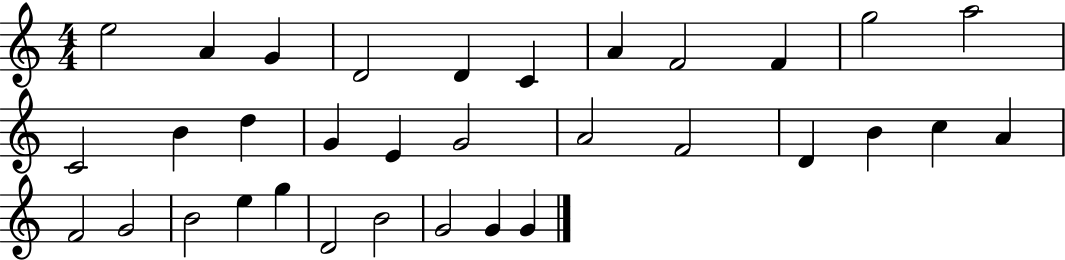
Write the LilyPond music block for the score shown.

{
  \clef treble
  \numericTimeSignature
  \time 4/4
  \key c \major
  e''2 a'4 g'4 | d'2 d'4 c'4 | a'4 f'2 f'4 | g''2 a''2 | \break c'2 b'4 d''4 | g'4 e'4 g'2 | a'2 f'2 | d'4 b'4 c''4 a'4 | \break f'2 g'2 | b'2 e''4 g''4 | d'2 b'2 | g'2 g'4 g'4 | \break \bar "|."
}